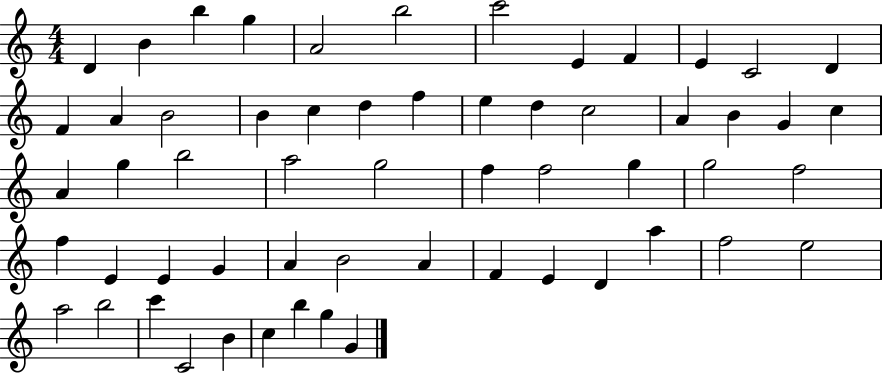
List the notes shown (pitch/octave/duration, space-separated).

D4/q B4/q B5/q G5/q A4/h B5/h C6/h E4/q F4/q E4/q C4/h D4/q F4/q A4/q B4/h B4/q C5/q D5/q F5/q E5/q D5/q C5/h A4/q B4/q G4/q C5/q A4/q G5/q B5/h A5/h G5/h F5/q F5/h G5/q G5/h F5/h F5/q E4/q E4/q G4/q A4/q B4/h A4/q F4/q E4/q D4/q A5/q F5/h E5/h A5/h B5/h C6/q C4/h B4/q C5/q B5/q G5/q G4/q